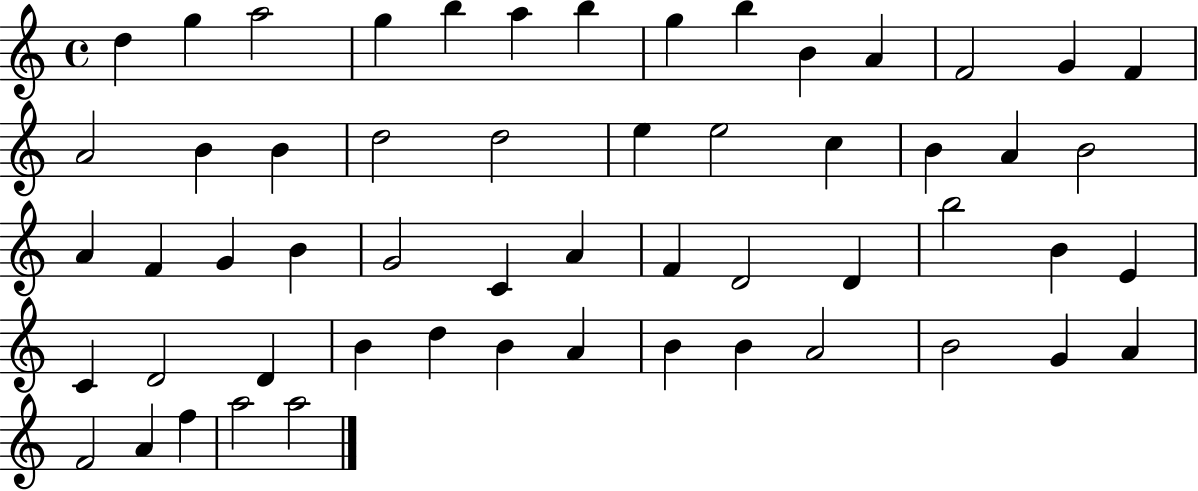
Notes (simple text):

D5/q G5/q A5/h G5/q B5/q A5/q B5/q G5/q B5/q B4/q A4/q F4/h G4/q F4/q A4/h B4/q B4/q D5/h D5/h E5/q E5/h C5/q B4/q A4/q B4/h A4/q F4/q G4/q B4/q G4/h C4/q A4/q F4/q D4/h D4/q B5/h B4/q E4/q C4/q D4/h D4/q B4/q D5/q B4/q A4/q B4/q B4/q A4/h B4/h G4/q A4/q F4/h A4/q F5/q A5/h A5/h